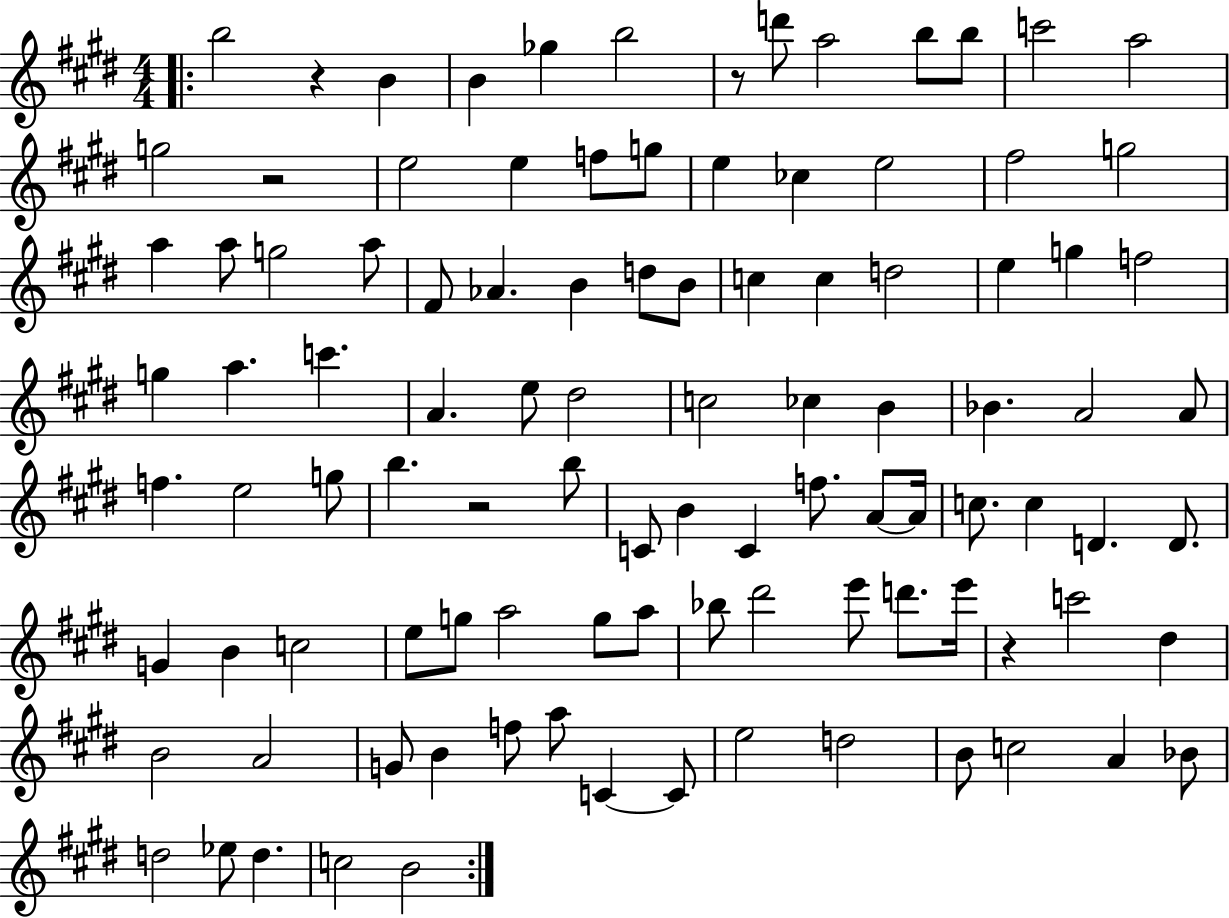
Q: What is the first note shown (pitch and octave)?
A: B5